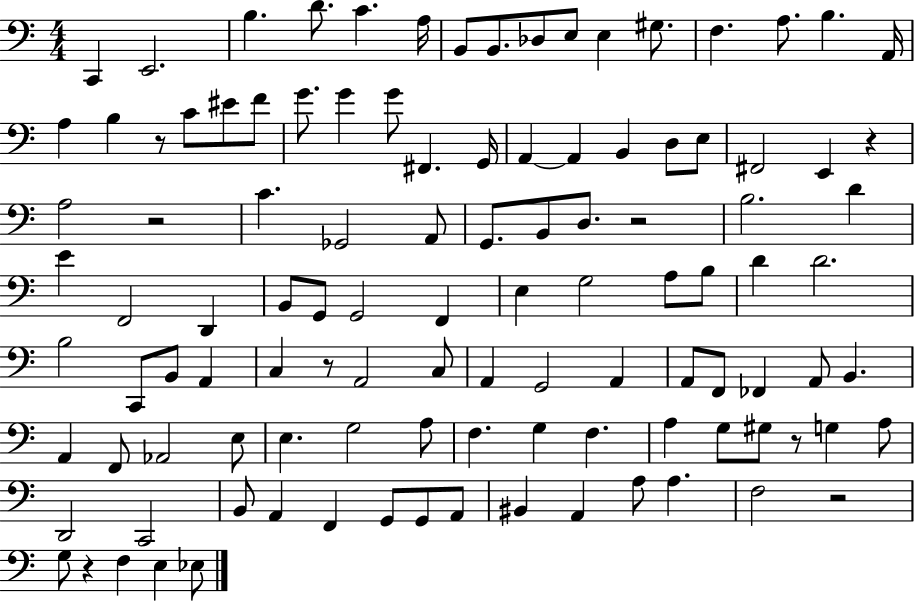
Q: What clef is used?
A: bass